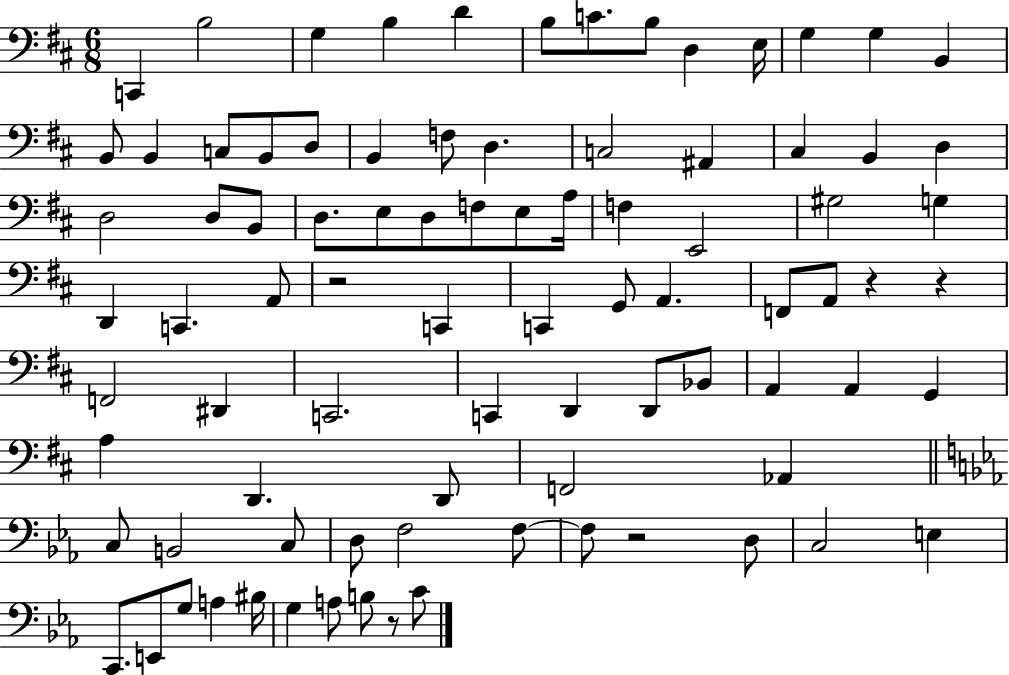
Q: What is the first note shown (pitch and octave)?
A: C2